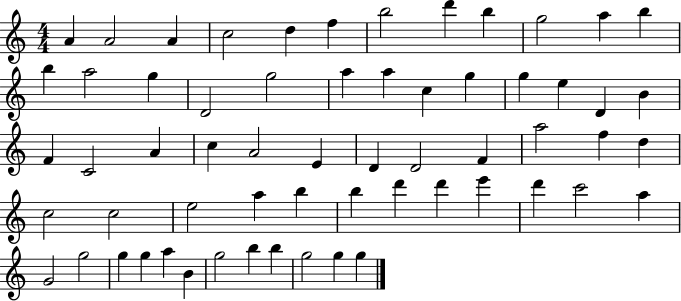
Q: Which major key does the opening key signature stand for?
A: C major